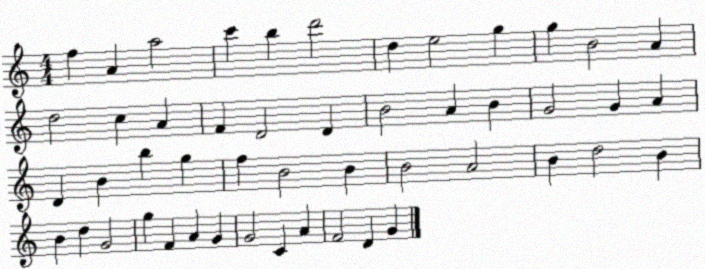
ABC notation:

X:1
T:
M:4/4
L:1/8
K:C
f2 A2 a4 | c'2 b2 d'4 | d2 e4 g2 | g2 B4 A2 |
d4 c2 A2 | F2 D4 D2 | B4 A2 B2 | G4 G2 A2 |
D2 B2 b2 g2 | f2 B4 B2 | B4 A4 | B2 d4 B2 |
B2 d2 G4 | g2 F2 A2 G2 | G4 C2 A2 | F4 D2 G2 |]